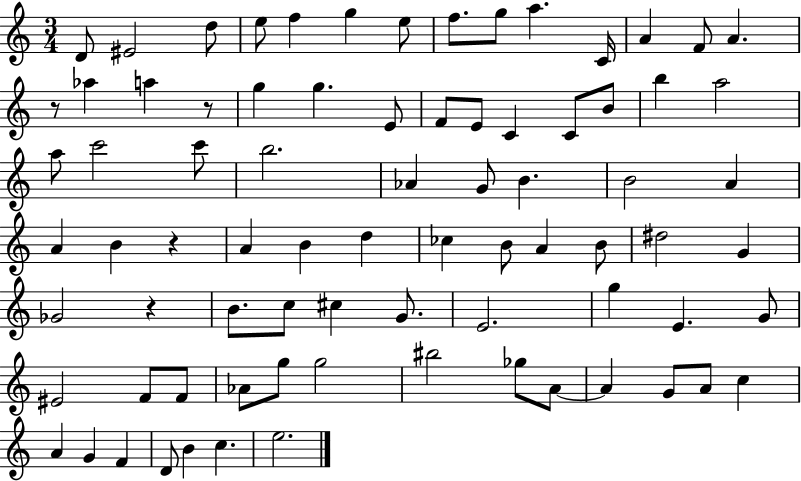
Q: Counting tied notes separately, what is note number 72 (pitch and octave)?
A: D4